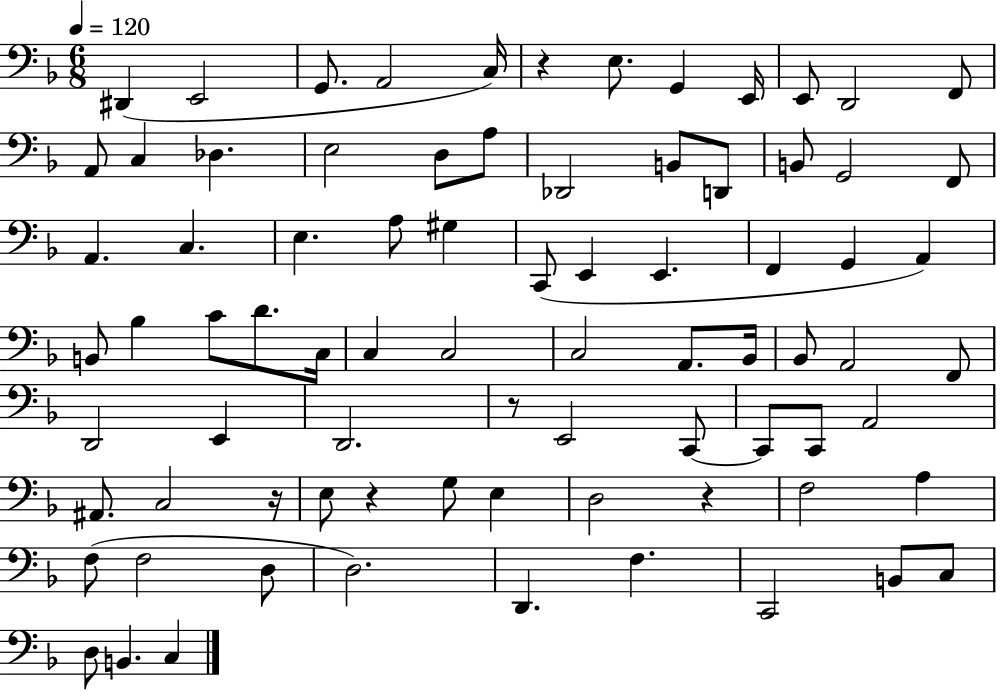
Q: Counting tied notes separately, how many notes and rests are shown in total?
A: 80